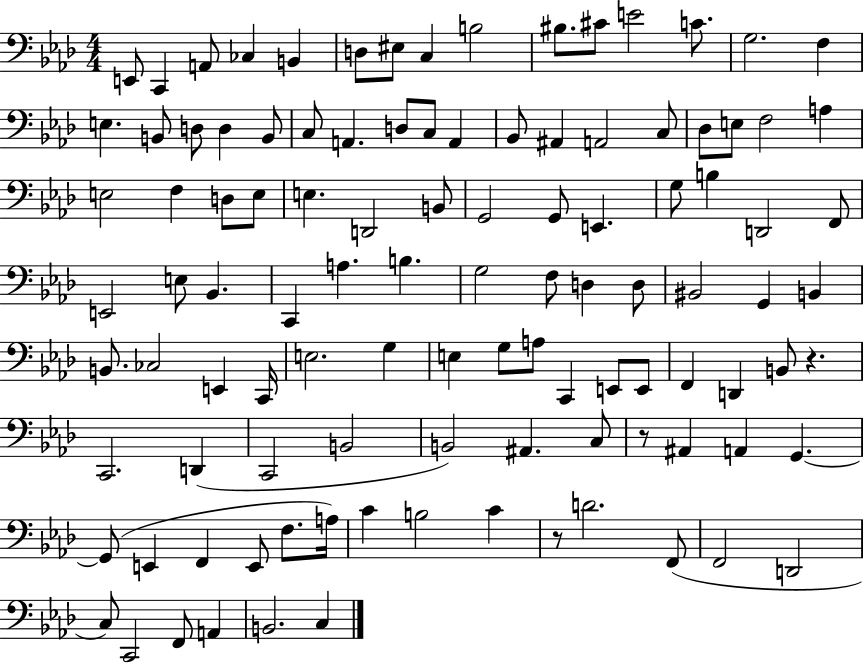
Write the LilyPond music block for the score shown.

{
  \clef bass
  \numericTimeSignature
  \time 4/4
  \key aes \major
  e,8 c,4 a,8 ces4 b,4 | d8 eis8 c4 b2 | bis8. cis'8 e'2 c'8. | g2. f4 | \break e4. b,8 d8 d4 b,8 | c8 a,4. d8 c8 a,4 | bes,8 ais,4 a,2 c8 | des8 e8 f2 a4 | \break e2 f4 d8 e8 | e4. d,2 b,8 | g,2 g,8 e,4. | g8 b4 d,2 f,8 | \break e,2 e8 bes,4. | c,4 a4. b4. | g2 f8 d4 d8 | bis,2 g,4 b,4 | \break b,8. ces2 e,4 c,16 | e2. g4 | e4 g8 a8 c,4 e,8 e,8 | f,4 d,4 b,8 r4. | \break c,2. d,4( | c,2 b,2 | b,2) ais,4. c8 | r8 ais,4 a,4 g,4.~ | \break g,8( e,4 f,4 e,8 f8. a16) | c'4 b2 c'4 | r8 d'2. f,8( | f,2 d,2 | \break c8) c,2 f,8 a,4 | b,2. c4 | \bar "|."
}